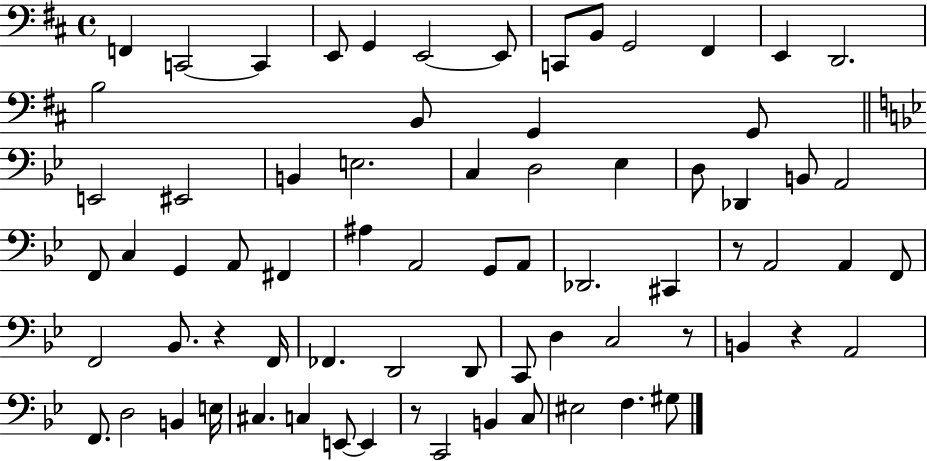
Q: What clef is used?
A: bass